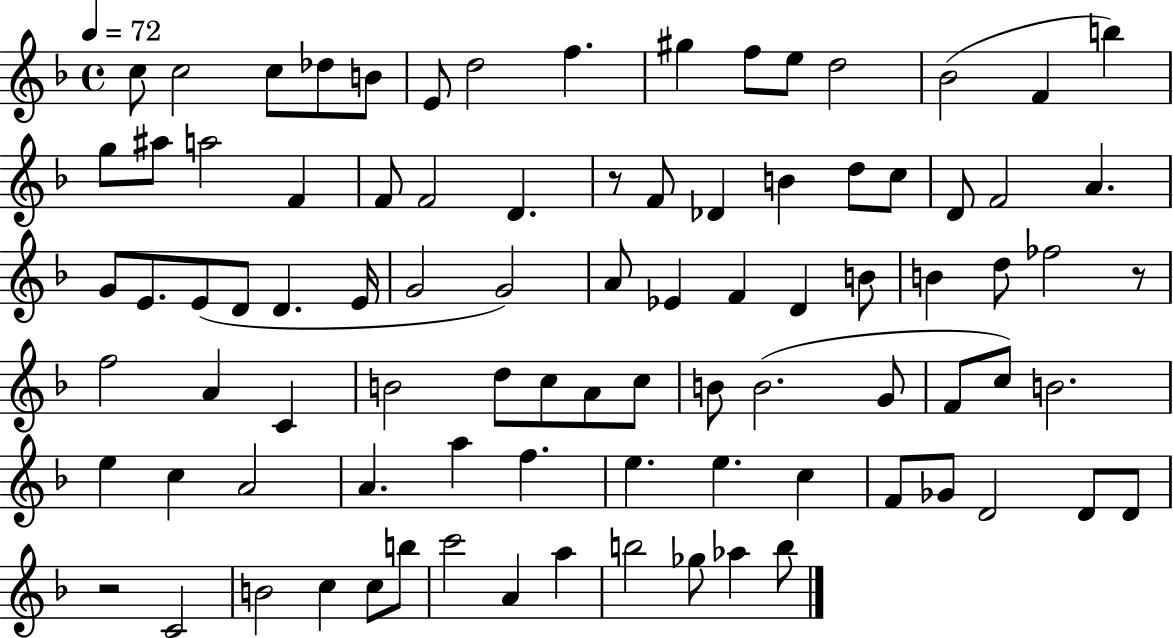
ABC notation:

X:1
T:
M:C
L:1/8
Q:1/4=72
K:F
c c4 c _d =B | E d4 f3 | ^g2 f e d4 | (B4 F2 =b2) |
g ^a =a4 F2 | F F4 D3 | z F _D2 =B2 =d c | D F4 A3 |
G E3/2 (E D D3 E/2 | G4 G4) | A _E2 F2 D2 =B | =B2 d _f4 z |
f4 A2 C2 | =B4 d c A c | =B (=B6 G | F c) =B6 |
e2 c2 A4 | A3 a2 f3 | e3 e3 c2 | F _G D4 D D |
z4 C4 | =B4 c2 c =b | c'4 A2 a2 | =b4 _g _a2 =b |]